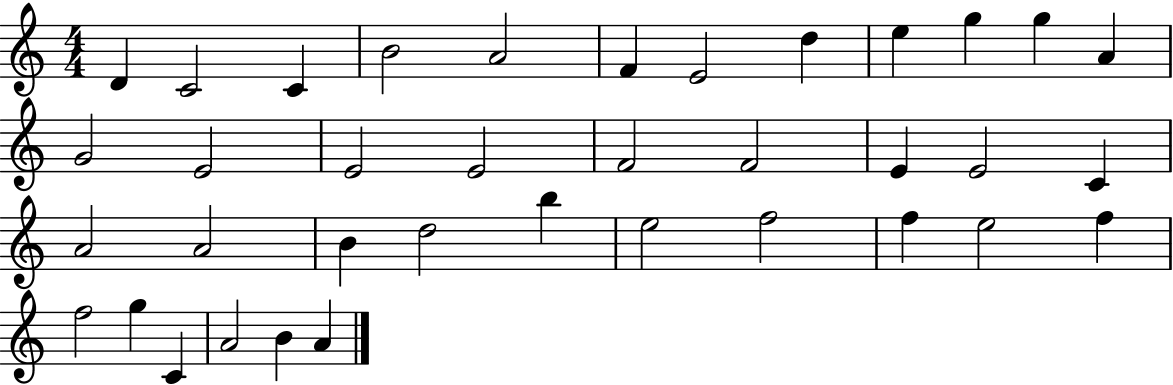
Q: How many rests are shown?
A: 0